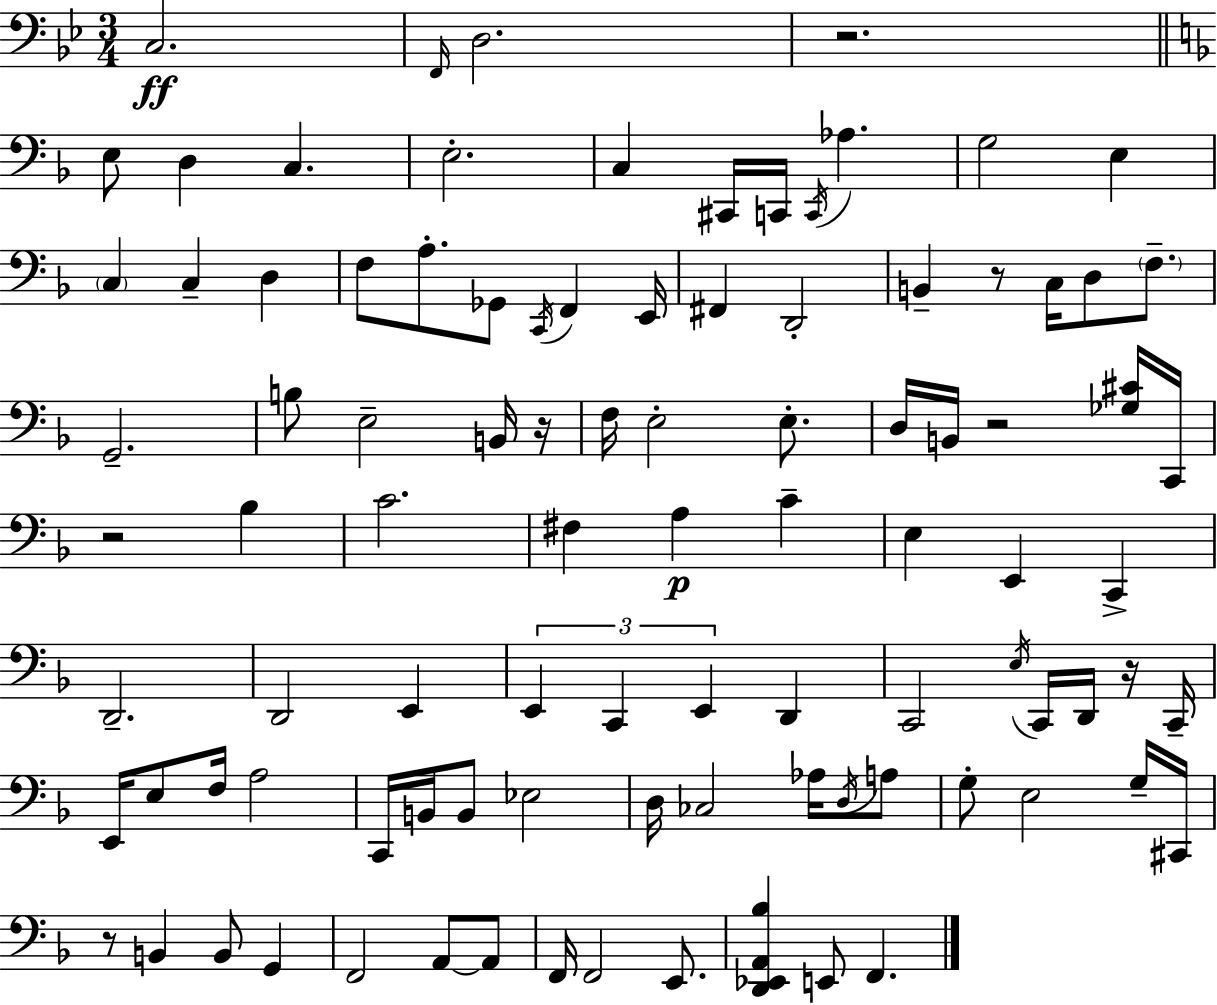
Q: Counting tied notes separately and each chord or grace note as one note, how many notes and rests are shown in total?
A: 96